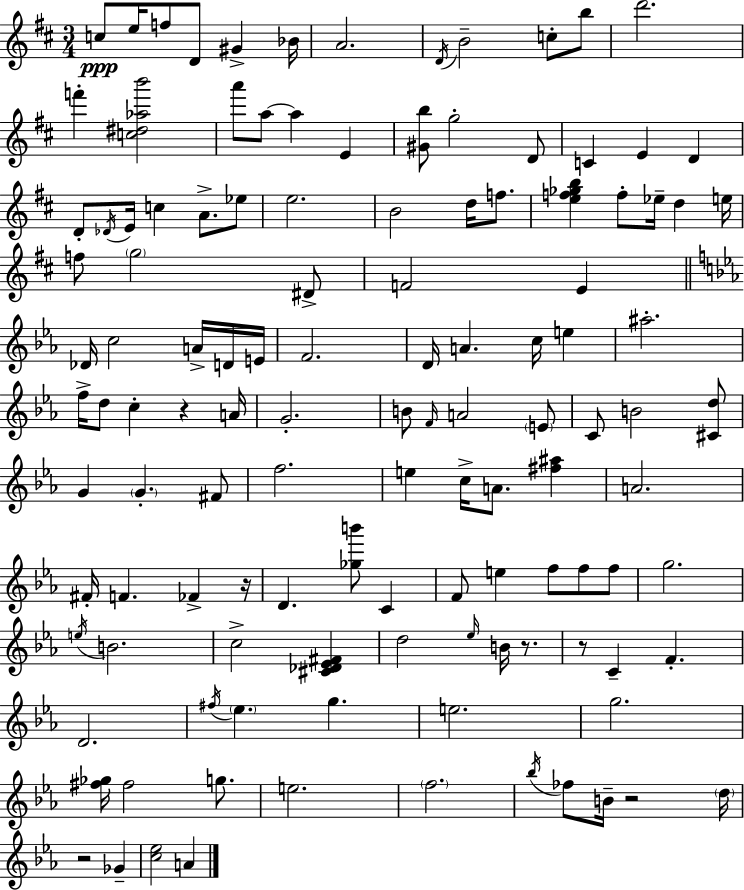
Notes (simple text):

C5/e E5/s F5/e D4/e G#4/q Bb4/s A4/h. {D4/s} B4/h C5/e B5/e D6/h. F6/q [C5,D#5,Ab5,B6]/h A6/e A5/e A5/q E4/q [G#4,B5]/e G5/h D4/e C4/q E4/q D4/q D4/e {Db4/s} E4/s C5/q A4/e. Eb5/e E5/h. B4/h D5/s F5/e. [E5,F5,Gb5,B5]/q F5/e Eb5/s D5/q E5/s F5/e G5/h D#4/e F4/h E4/q Db4/s C5/h A4/s D4/s E4/s F4/h. D4/s A4/q. C5/s E5/q A#5/h. F5/s D5/e C5/q R/q A4/s G4/h. B4/e {F4/s} A4/h E4/e C4/e B4/h [C#4,D5]/e G4/q G4/q. F#4/e F5/h. E5/q C5/s A4/e. [F#5,A#5]/q A4/h. F#4/s F4/q. Fb4/q R/s D4/q. [Gb5,B6]/e C4/q F4/e E5/q F5/e F5/e F5/e G5/h. {E5/s} B4/h. C5/h [C#4,Db4,Eb4,F#4]/q D5/h {Eb5/s} B4/s R/e. R/e C4/q F4/q. D4/h. {F#5/s} Eb5/q. G5/q. E5/h. G5/h. [F#5,Gb5]/s F#5/h G5/e. E5/h. F5/h. {Bb5/s} Fb5/e B4/s R/h D5/s R/h Gb4/q [C5,Eb5]/h A4/q